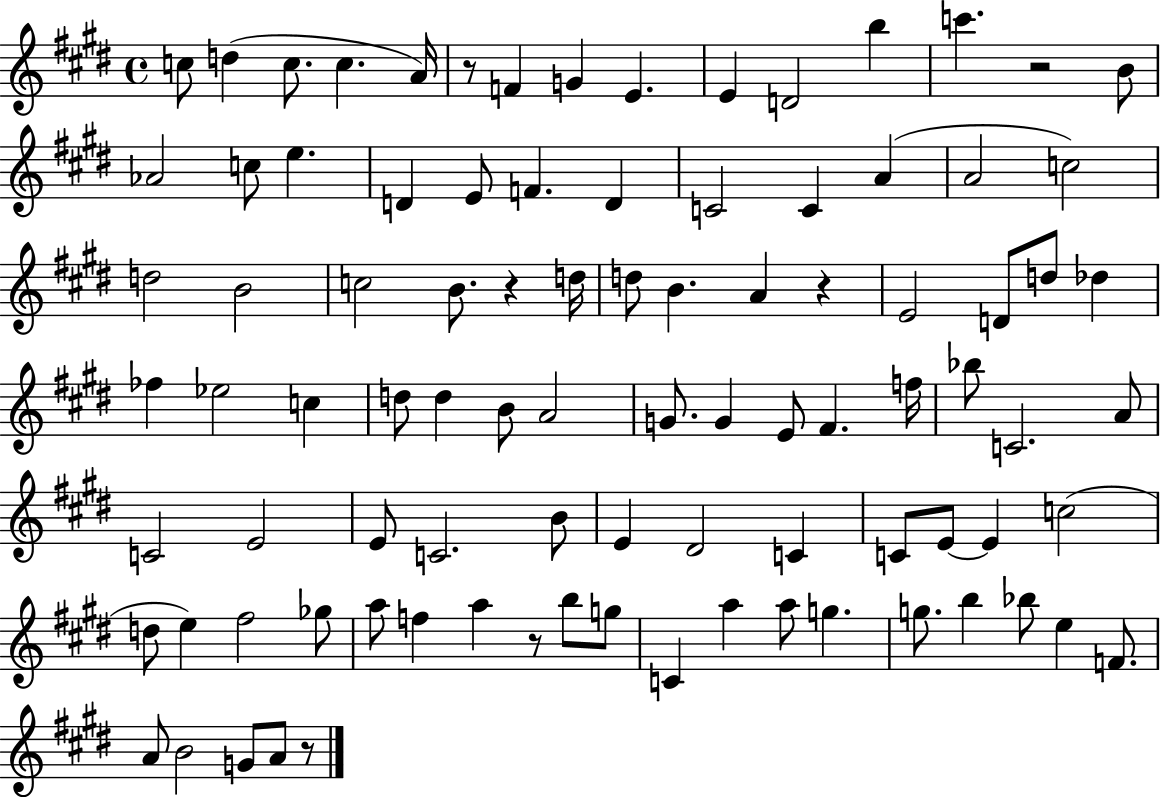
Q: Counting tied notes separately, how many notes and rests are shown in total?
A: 92